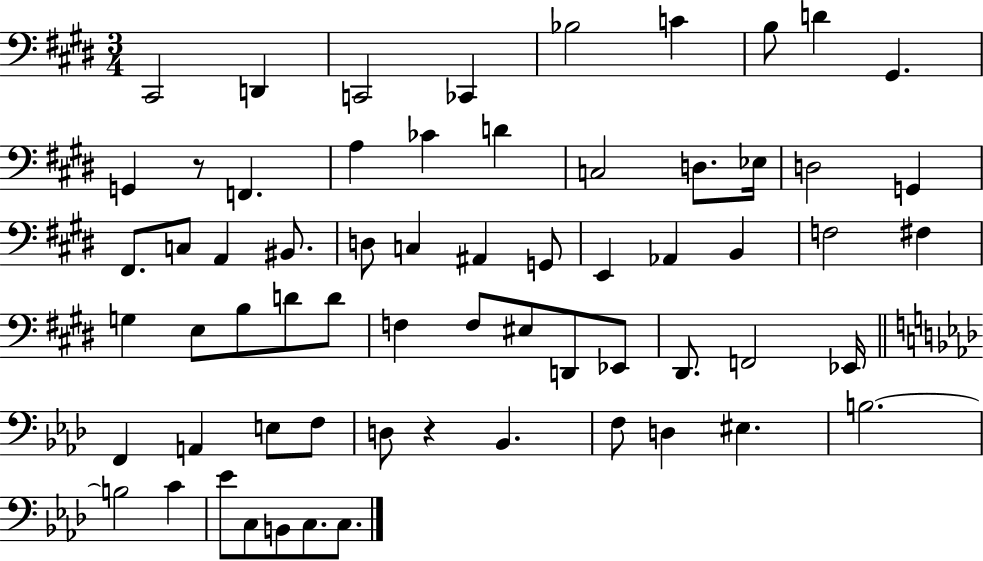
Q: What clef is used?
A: bass